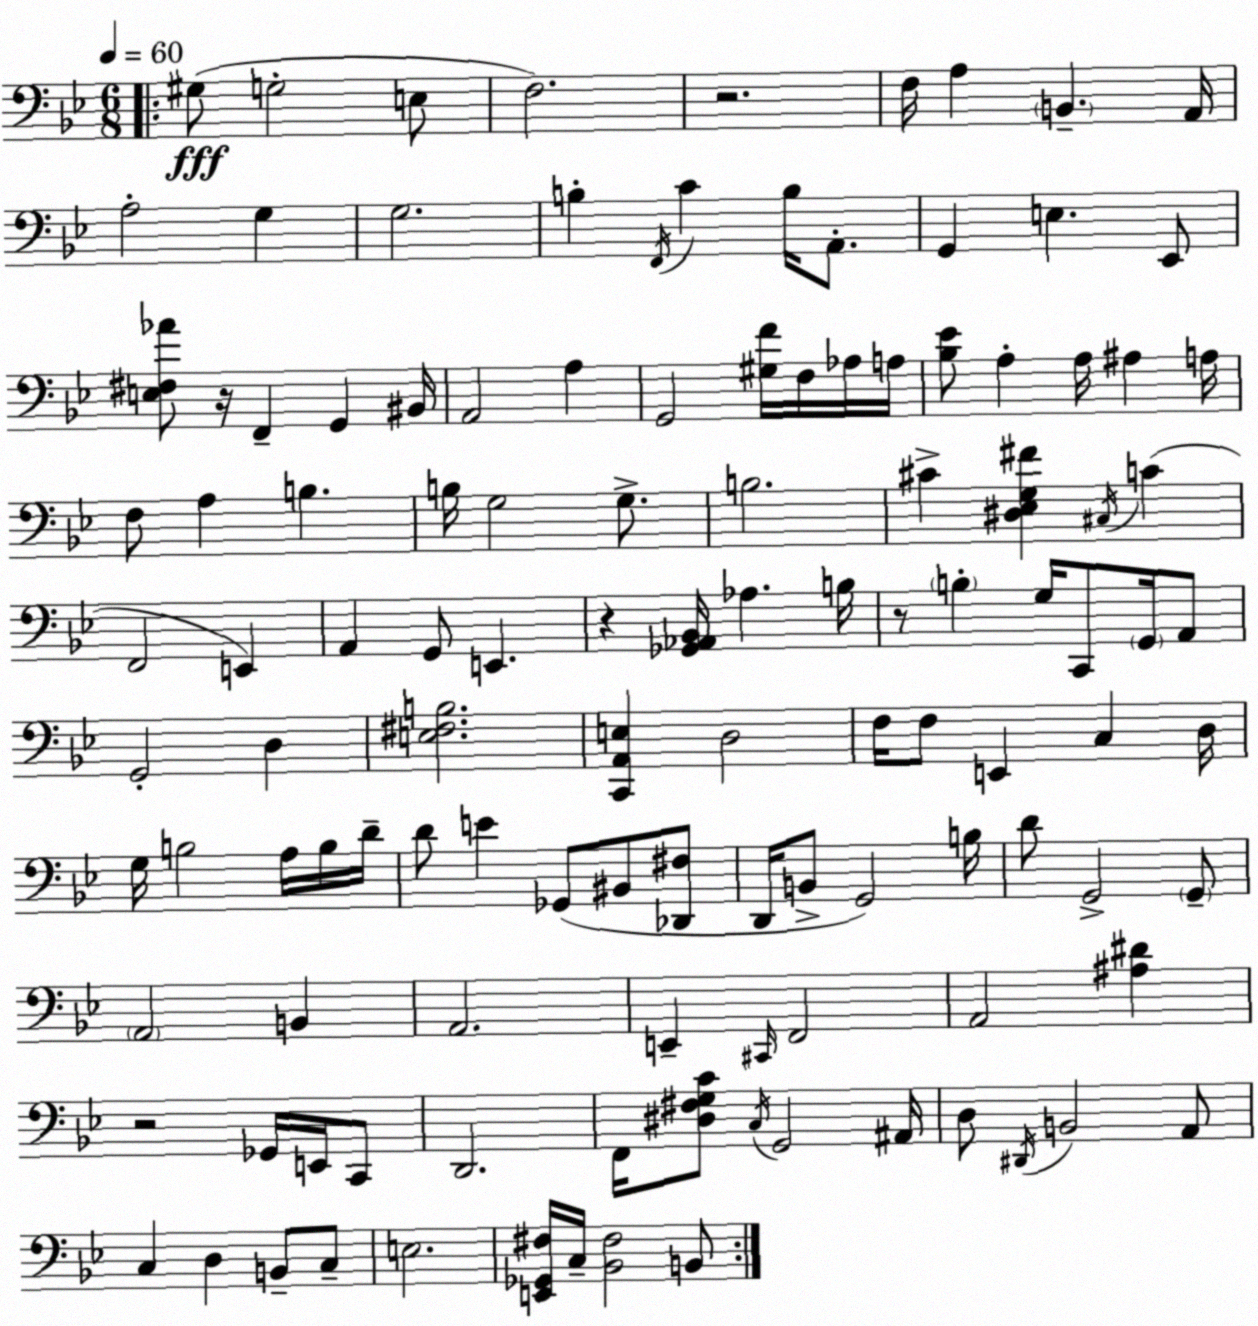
X:1
T:
M:6/8
L:1/8
Q:1/4=60
K:Gm clef=bass
|: (!fff!^G, .=G,4 =E, | F,6) | z6 | F,/2 A,2 !tenuto!=B,,3 A,,/2 |
.A,4 G,2 | G,6 | .=B,2 {/F,,/2} C2 =B,/2 .A,,3/2 | G,,2 =E,3 _E,, |
[=E,^F,_A] z/2 !tenuto!=F,,2 G,,2 ^B,,/2 | A,,4 A,2 | G,,4 [^G,F]/2 F,/2 _A,/2 =A,/2 | [B,E] .A,2 A,/2 ^A,2 =A,/2 |
F, A,2 =B,3 | =B,/2 G,4 !accent!G,3/2 | =B,6 | !accent!^C2 [^D,E,G,^F]2 {/^C,/2} (=C2 |
F,,4 =E,,2) | A,,2 G,, =E,,3 | z2 [_G,,_A,,B,,]/2 _A,3 =B,/2 | z .=B,2 G,/2 C,, G,,/2 A,, |
.G,,4 D,2 | [=E,^F,=B,]6 | [C,,A,,=E,]2 D,4 | F,/2 F, =E,,2 C,2 D,/2 |
G,/2 =B,4 A,/2 =B,/2 !tenuto!D/2 | D =E2 (_G,, ^B,, [_D,,^F,] | D,,/2 !accent!=B,, G,,4) =B,/2 | D !accent!G,,4 !tenuto!G,, |
A,,4 =B,,2 | A,,6 | !tenuto!=E,,2 {^C,,/2} F,,4 | A,,4 [^A,^D]2 |
z4 _G,,/2 =E,,/2 C,, | D,,6 | F,,/2 [^D,^F,G,C] {/C,/2} G,,4 ^A,,/2 | D, {/^D,,/2} =B,,4 A,, |
C,2 D,2 !tenuto!=B,, !tenuto!C, | =E,6 | [=E,,_G,,^F,]/2 !tenuto!C,/2 [B,,^F,]4 =B,, :|